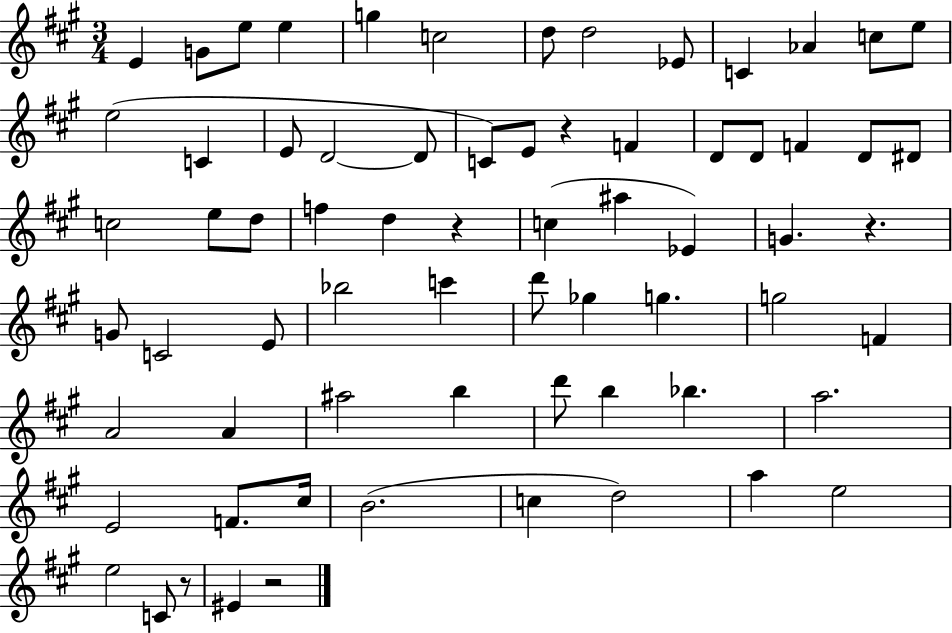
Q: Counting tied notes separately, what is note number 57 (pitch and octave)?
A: B4